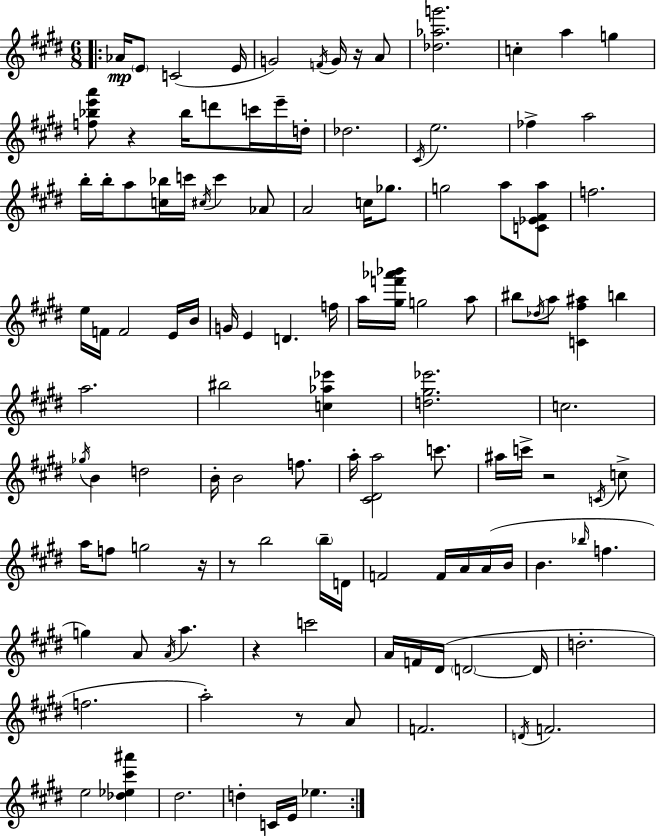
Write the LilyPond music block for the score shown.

{
  \clef treble
  \numericTimeSignature
  \time 6/8
  \key e \major
  \repeat volta 2 { \bar ".|:" aes'16\mp \parenthesize e'8 c'2( e'16 | g'2) \acciaccatura { f'16 } g'16 r16 a'8 | <des'' aes'' g'''>2. | c''4-. a''4 g''4 | \break <f'' bes'' e''' a'''>8 r4 bes''16 d'''8 c'''16 e'''16-- d''16-. | des''2. | \acciaccatura { cis'16 } e''2. | fes''4-> a''2 | \break b''16-. b''16-. a''8 <c'' bes''>16 c'''16 \acciaccatura { cis''16 } c'''4 aes'8 | a'2 c''16 ges''8. | g''2 a''8 <c' ees' fis' a''>8 | f''2. | \break e''16 f'16 f'2 e'16 b'16 | g'16 e'4 d'4. f''16 | a''16 <gis'' f''' aes''' bes'''>16 g''2 a''8 | bis''8 \acciaccatura { des''16 } a''8 <c' fis'' ais''>4 b''4 | \break a''2. | bis''2 <c'' aes'' ees'''>4 | <d'' gis'' ees'''>2. | c''2. | \break \acciaccatura { ges''16 } b'4 d''2 | b'16-. b'2 f''8. | a''16-. <cis' dis' a''>2 c'''8. | ais''16 c'''16-> r2 \acciaccatura { c'16 } c''8-> | \break a''16 f''8 g''2 r16 | r8 b''2 \parenthesize b''16-- d'16 | f'2 f'16 a'16 a'16( b'16 | b'4. \grace { bes''16 } f''4. | \break g''4) a'8 \acciaccatura { a'16 } a''4. | r4 c'''2 | a'16 f'16 dis'16( \parenthesize d'2~ d'16 | d''2.-. | \break f''2. | a''2-.) r8 a'8 | f'2. | \acciaccatura { d'16 } f'2. | \break e''2 <des'' ees'' cis''' ais'''>4 | dis''2. | d''4-. c'16 e'16 ees''4. | }
}